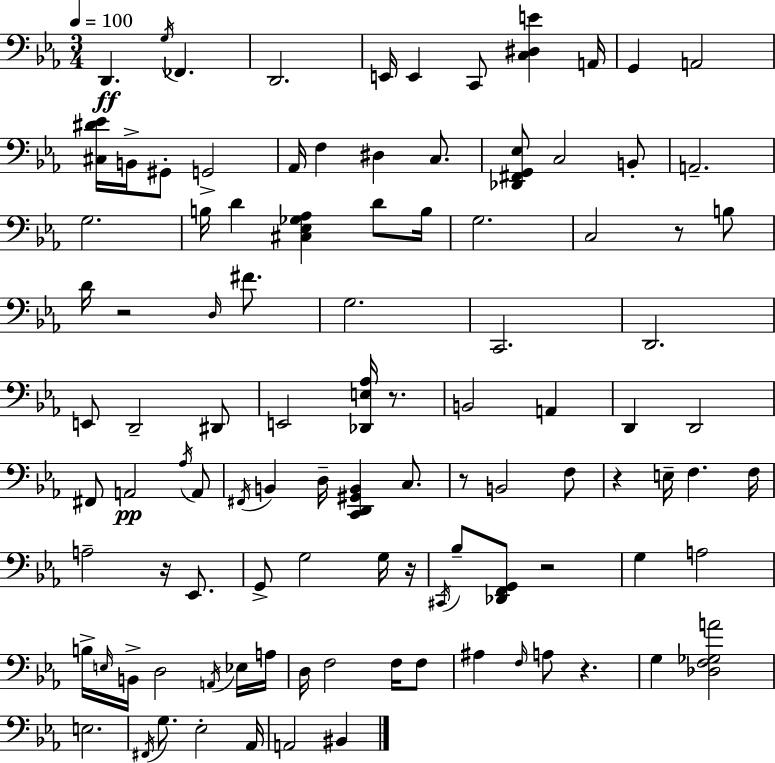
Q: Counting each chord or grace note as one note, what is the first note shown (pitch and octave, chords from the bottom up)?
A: D2